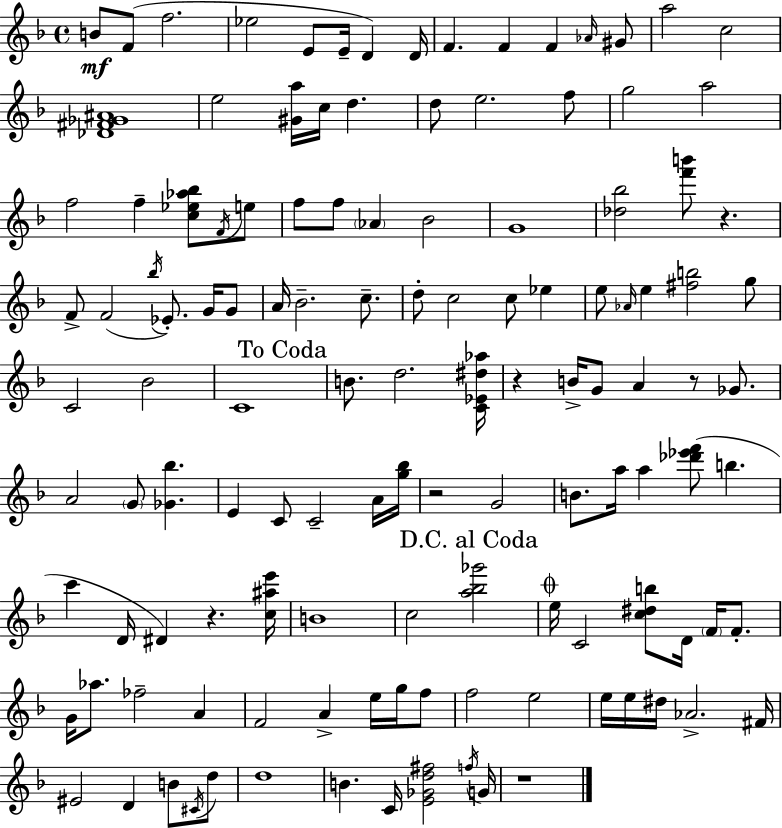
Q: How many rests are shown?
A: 6